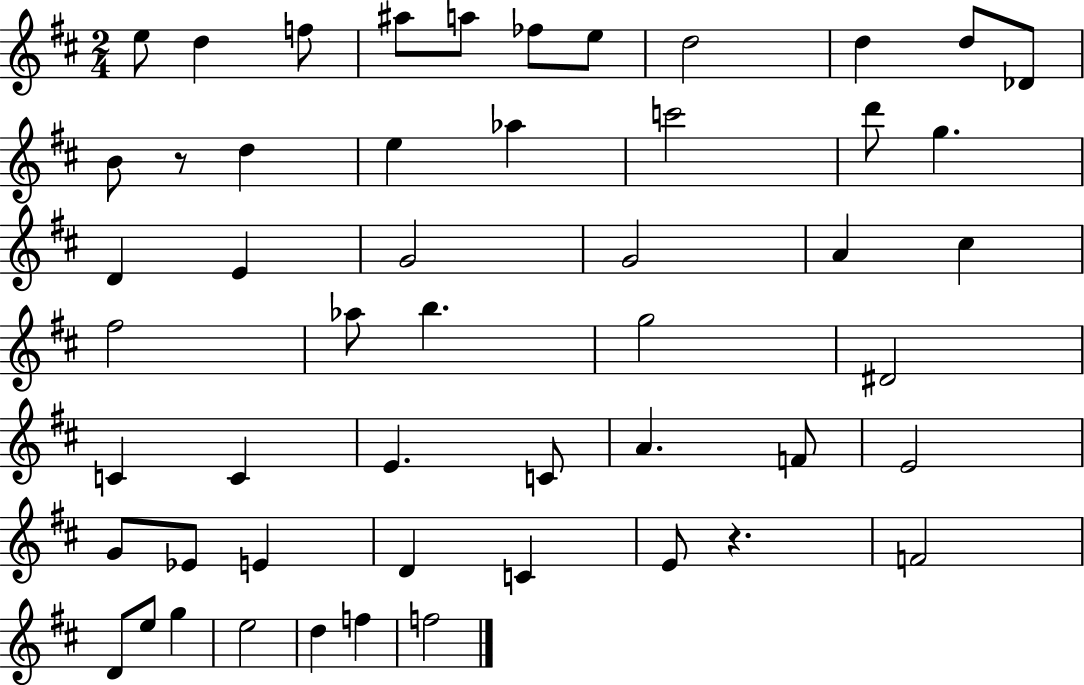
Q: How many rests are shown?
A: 2